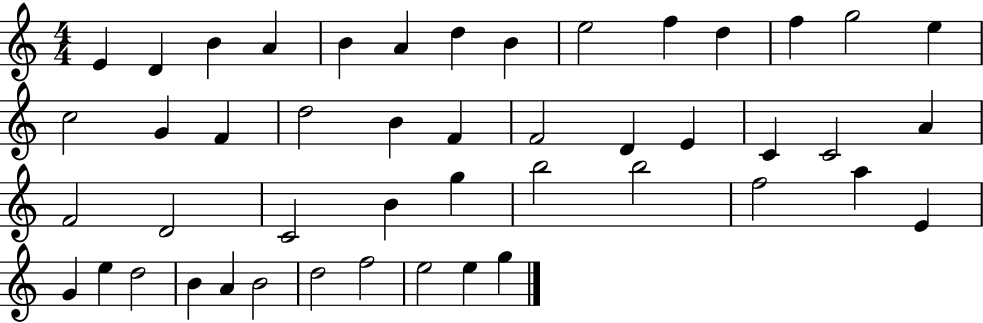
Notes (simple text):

E4/q D4/q B4/q A4/q B4/q A4/q D5/q B4/q E5/h F5/q D5/q F5/q G5/h E5/q C5/h G4/q F4/q D5/h B4/q F4/q F4/h D4/q E4/q C4/q C4/h A4/q F4/h D4/h C4/h B4/q G5/q B5/h B5/h F5/h A5/q E4/q G4/q E5/q D5/h B4/q A4/q B4/h D5/h F5/h E5/h E5/q G5/q